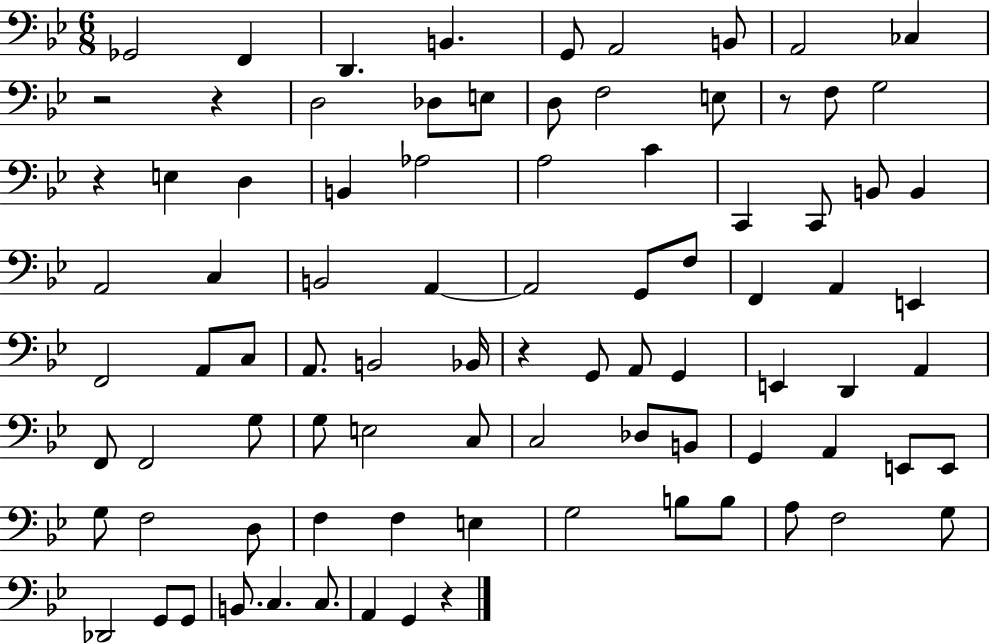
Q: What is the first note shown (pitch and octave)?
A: Gb2